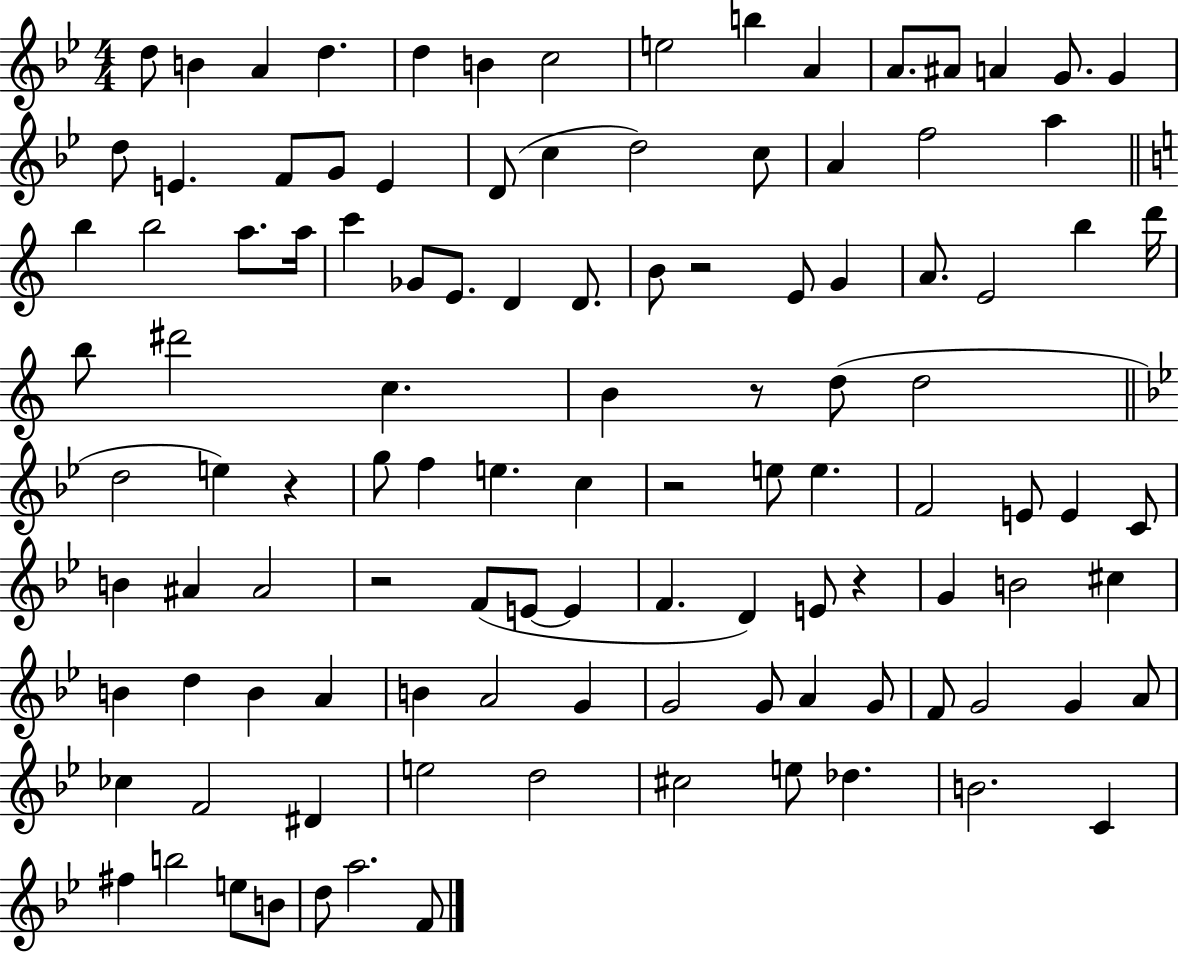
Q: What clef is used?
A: treble